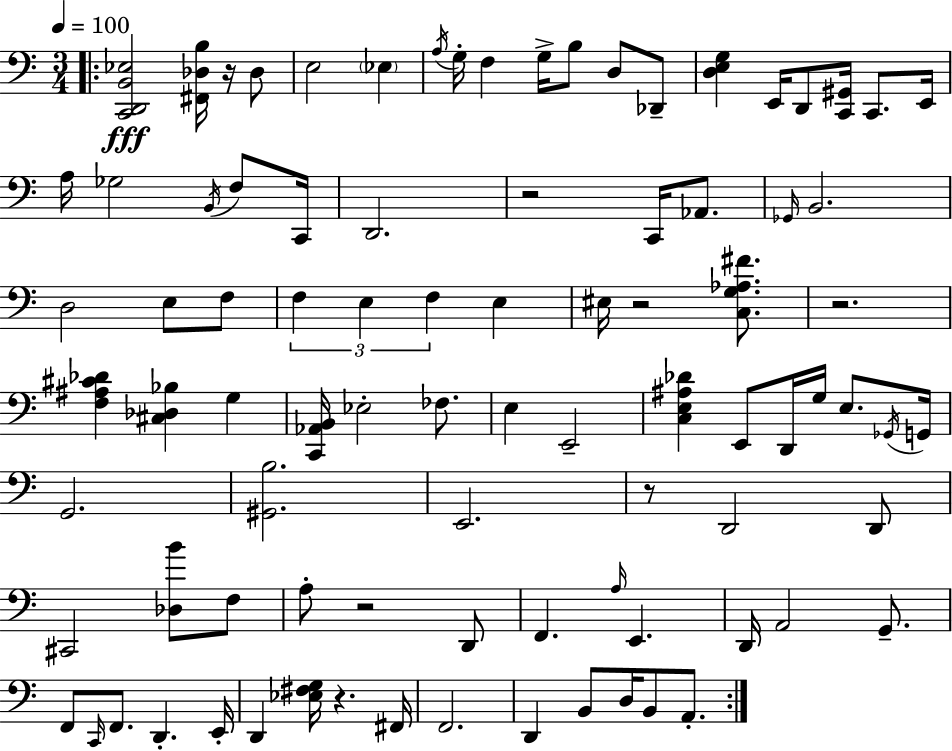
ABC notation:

X:1
T:
M:3/4
L:1/8
Q:1/4=100
K:Am clef=bass
|: !fff![C,,D,,B,,_E,]4 [^F,,_D,B,]/2 z/2 _D, | E,4 _E,2 | {/A,/2} .G,/2 F,2 !accent!G,/2 B, D, !tenuto!_D,, | [D,E,G,]2 E,,/2 D,, [C,,^G,,]/2 C,,3/2 E,,/2 |
A,/2 _G,4 {/B,,/2} F, C,,/2 | D,,6 | z4 C,,/2 _A,,3/2 | {_G,,/2} B,,6 |
D,4 E, F, | (3F,2 E,2 F,2 E,2 | ^E,/2 z4 [C,G,_A,^F]3/2 | z6 |
[F,^A,^C_D]2 [^C,_D,_B,]2 G,2 | [C,,_A,,B,,]/2 ._E,4 _F,3/2 | E,2 !tenuto!E,,4 | [C,E,^A,_D]2 E,, =D,,/2 G,/2 E,3/2 {/_G,,/2} =G,,/2 |
G,,6 | [^G,,B,]6 | E,,6 | z D,,4 D,, |
^C,,4 [_D,B] F, | .A, z4 D,, | F,,3 {A,/2} E,,3 | D,,/2 A,,4 !tenuto!G,,3/2 |
F,, {C,,/2} F,,3/2 .D,,3 .E,,/2 | D,,2 [_E,^F,G,]/2 z3 ^F,,/2 | F,,6 | D,,2 B,, D,/2 B,, .A,,3/2 :|